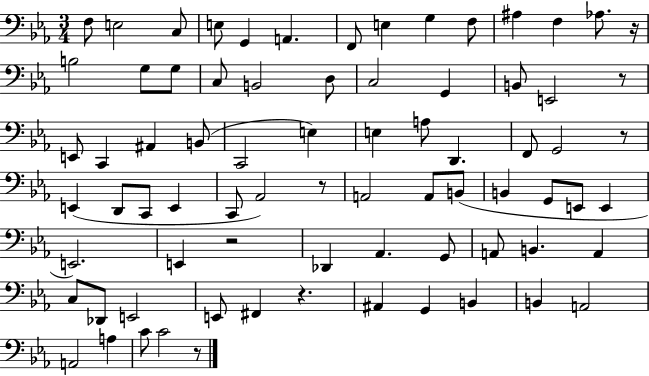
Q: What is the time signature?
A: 3/4